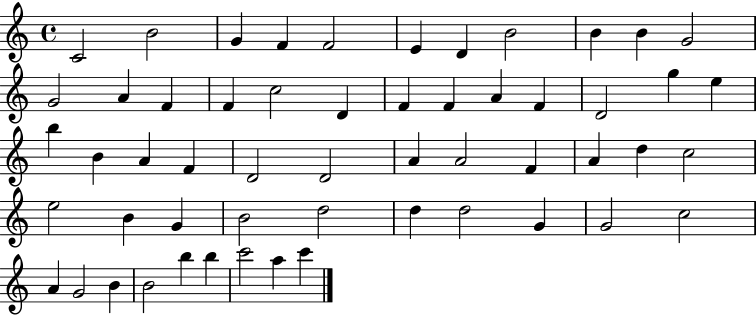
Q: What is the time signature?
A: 4/4